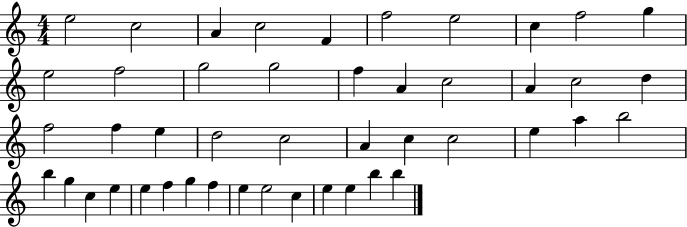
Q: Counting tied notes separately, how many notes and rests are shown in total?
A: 46